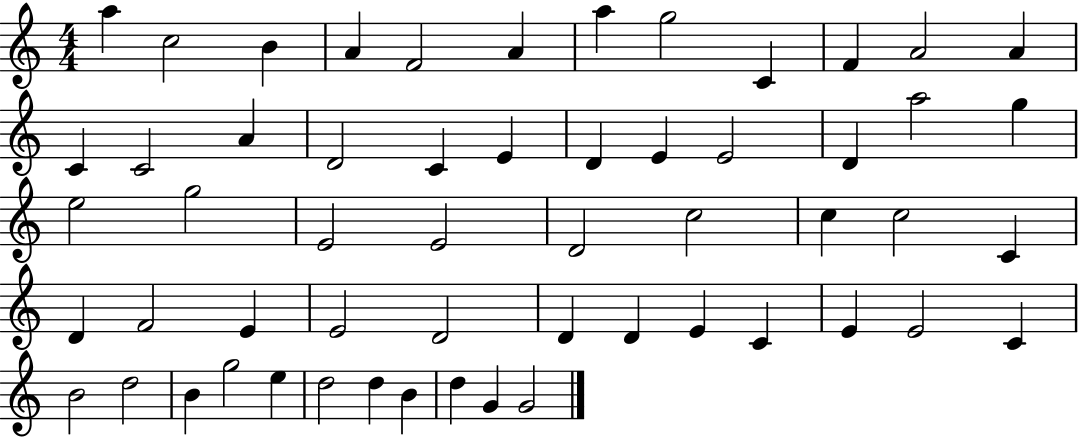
{
  \clef treble
  \numericTimeSignature
  \time 4/4
  \key c \major
  a''4 c''2 b'4 | a'4 f'2 a'4 | a''4 g''2 c'4 | f'4 a'2 a'4 | \break c'4 c'2 a'4 | d'2 c'4 e'4 | d'4 e'4 e'2 | d'4 a''2 g''4 | \break e''2 g''2 | e'2 e'2 | d'2 c''2 | c''4 c''2 c'4 | \break d'4 f'2 e'4 | e'2 d'2 | d'4 d'4 e'4 c'4 | e'4 e'2 c'4 | \break b'2 d''2 | b'4 g''2 e''4 | d''2 d''4 b'4 | d''4 g'4 g'2 | \break \bar "|."
}